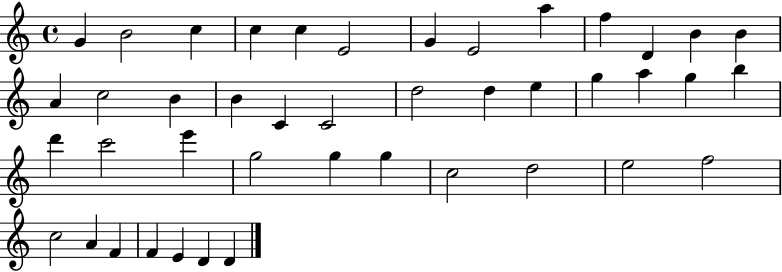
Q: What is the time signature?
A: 4/4